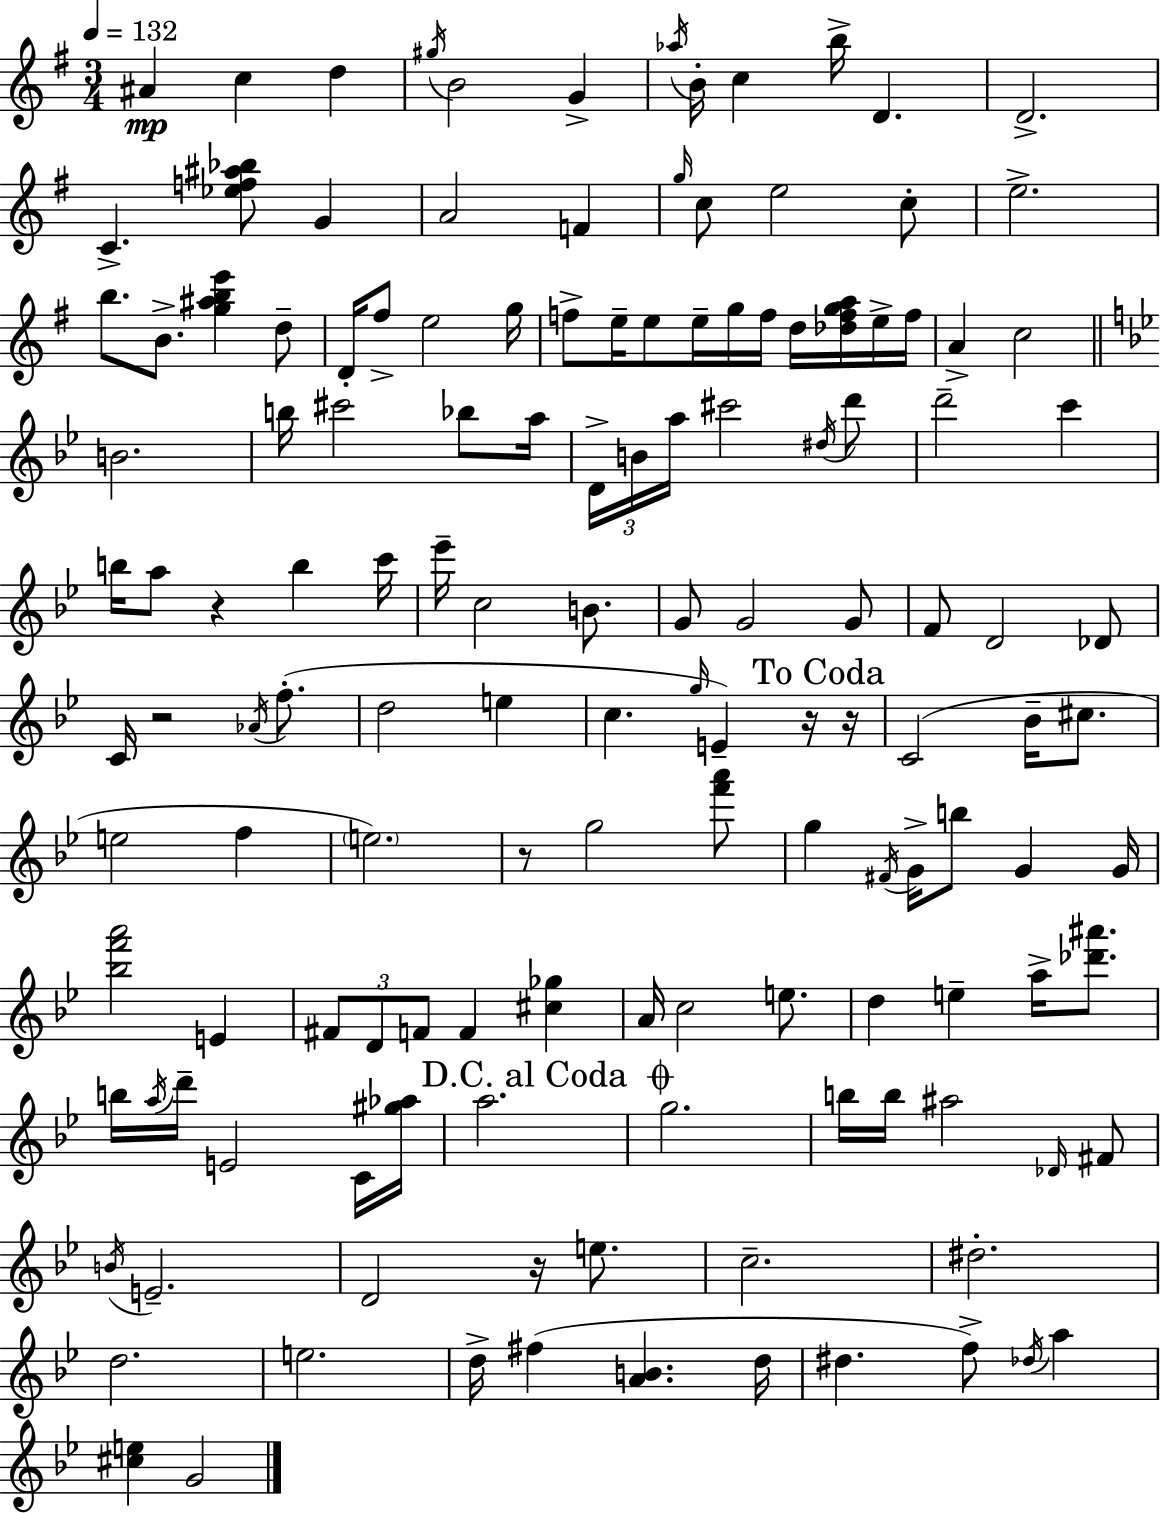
X:1
T:
M:3/4
L:1/8
Q:1/4=132
K:G
!mp!^A2 c2 d2 | {/^g/2} B4 !accent!=G2 | {/_a/2} .B/2 c2 !accent!b/2 D3 | !accent!D6 |
!accent!C3 [_e=f^a_b] G2 | A4 =F2 | {g/2} c e4 .c | !accent!e6 |
b3/2 !accent!B3/2 [g^abe']2 !tenuto!d | .D/2 !accent!f e4 g/2 | !accent!=f !tenuto!e/2 e !tenuto!e/2 g/2 =f/2 d/2 [_d=fga]/2 !accent!e/2 =f/2 | !accent!A2 c4 ||
K:Bb
=B6 | =b/2 ^c'4 _b a/2 | (3!accent!D/2 =B/2 a/2 ^c'4 {/^d/2} =d' | !tenuto!d'4 c'2 |
=b/2 a z2 =b2 c'/2 | !tenuto!e'/2 c4 =B3/2 | G G4 G | F D4 _D |
C/2 z4 {/_A/2} (.f3/2 | d4 =e2 | c3 {g/2} !tenuto!=E2) z/2 z/2 "^To Coda"| (C4 !tenuto!B/2 ^c3/2 |
=e4 f2 | =e6) | z g4 [f'a'] | g2 {/^F/2} !accent!G/2 =b G2 G/2 |
[bf'a']4 =E2 | (3^F D =F =F2 [^c_g]2 | A/2 c4 =e3/2 | d2 !tenuto!=e2 !accent!a/2 [_d'^a']3/2 |
=b/2 {/a/2} !tenuto!d'/2 =E4 C/2 [^g_a]/2 | a6 "^D.C. al Coda"| !coda!g6 | =b/2 =b/2 ^a4 {_D/2} ^F |
{/=B/2} !tenuto!=E6 | D4 z/2 =e3/2 | !tenuto!c6 | .^d6 |
d6 | =e6 | !accent!d/2 (^f2 [A=B]3 d/2 | ^d3 !accent!f) {/_d/2} a2 |
[^c=e]2 G4 |]